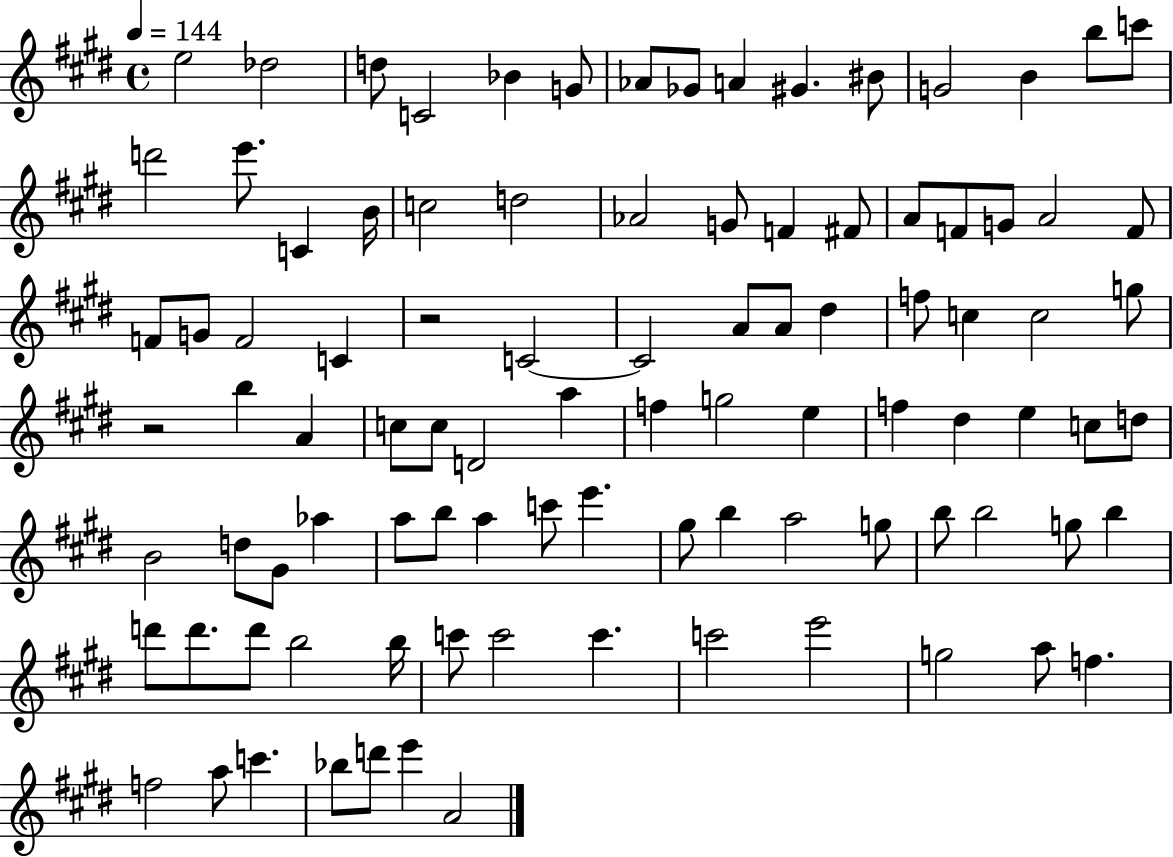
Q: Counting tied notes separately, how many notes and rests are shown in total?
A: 96